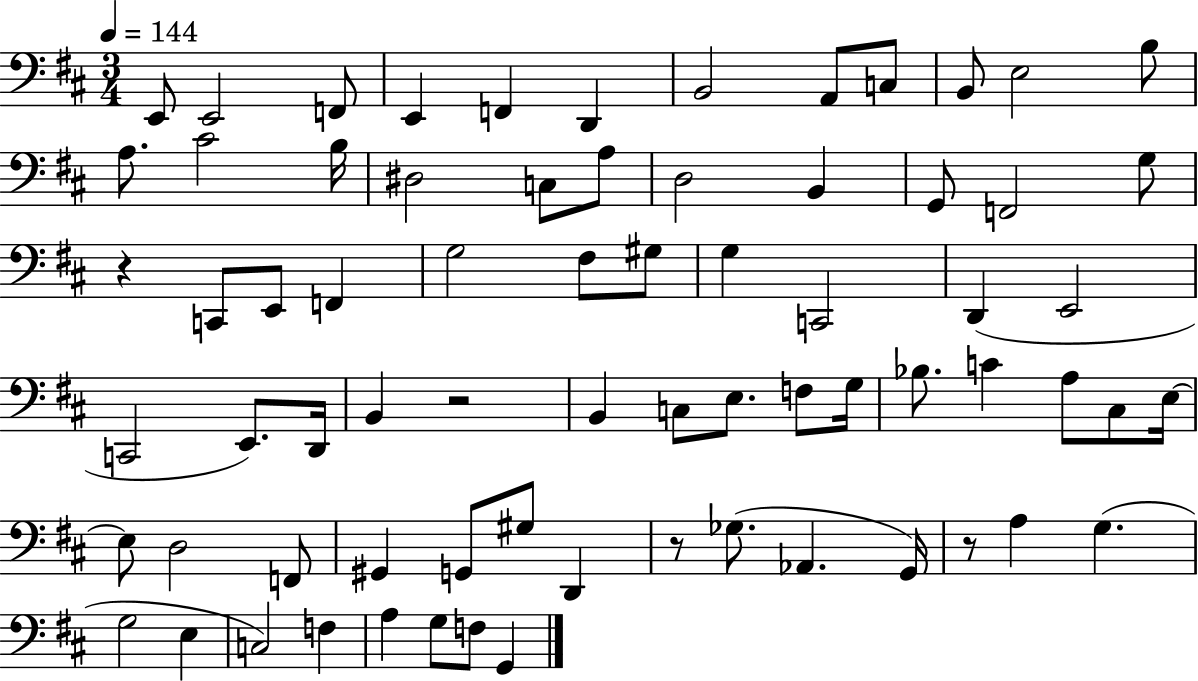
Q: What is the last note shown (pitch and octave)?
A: G2